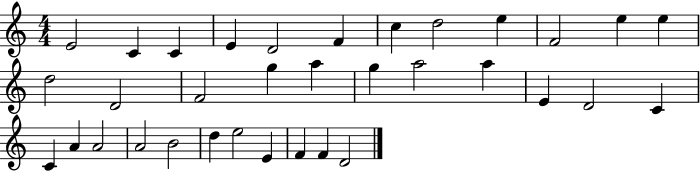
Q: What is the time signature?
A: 4/4